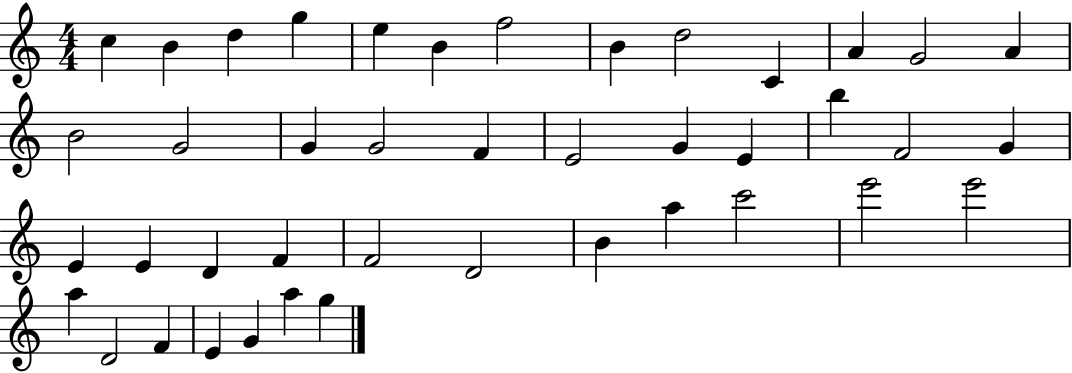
X:1
T:
M:4/4
L:1/8
K:C
c2 B2 d2 g2 | e2 B2 f4 | B2 d4 C2 | A2 G4 A2 |
B4 G4 | G2 G4 F2 | E4 G2 E2 | b2 F4 G2 |
E2 E2 D2 F2 | F4 D4 | B2 a2 c'4 | e'4 e'4 |
a2 D4 F2 | E2 G2 a2 g2 |]